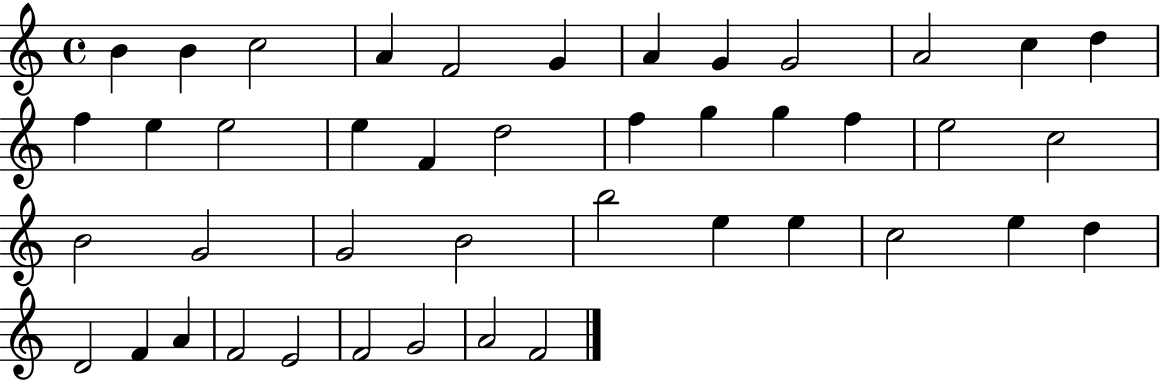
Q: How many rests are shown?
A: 0